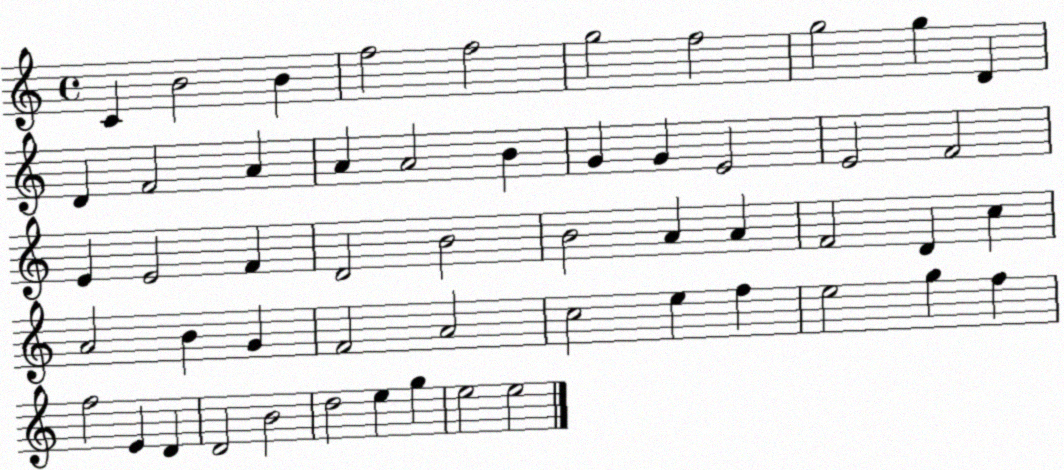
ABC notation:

X:1
T:
M:C
L:1/8
K:C
C2 B4 B2 | f4 f4 | g4 f4 | g4 g2 D2 |
D2 F4 A2 | A2 A4 B2 | G2 G2 E4 | E4 F4 |
E2 E4 F2 | D4 B4 | B4 A2 A2 | F4 D2 c2 |
A4 B2 G2 | F4 A4 | c4 e2 f2 | e4 g2 f2 |
f4 E2 D2 | D4 B4 | d4 e2 g2 | e4 e4 |]